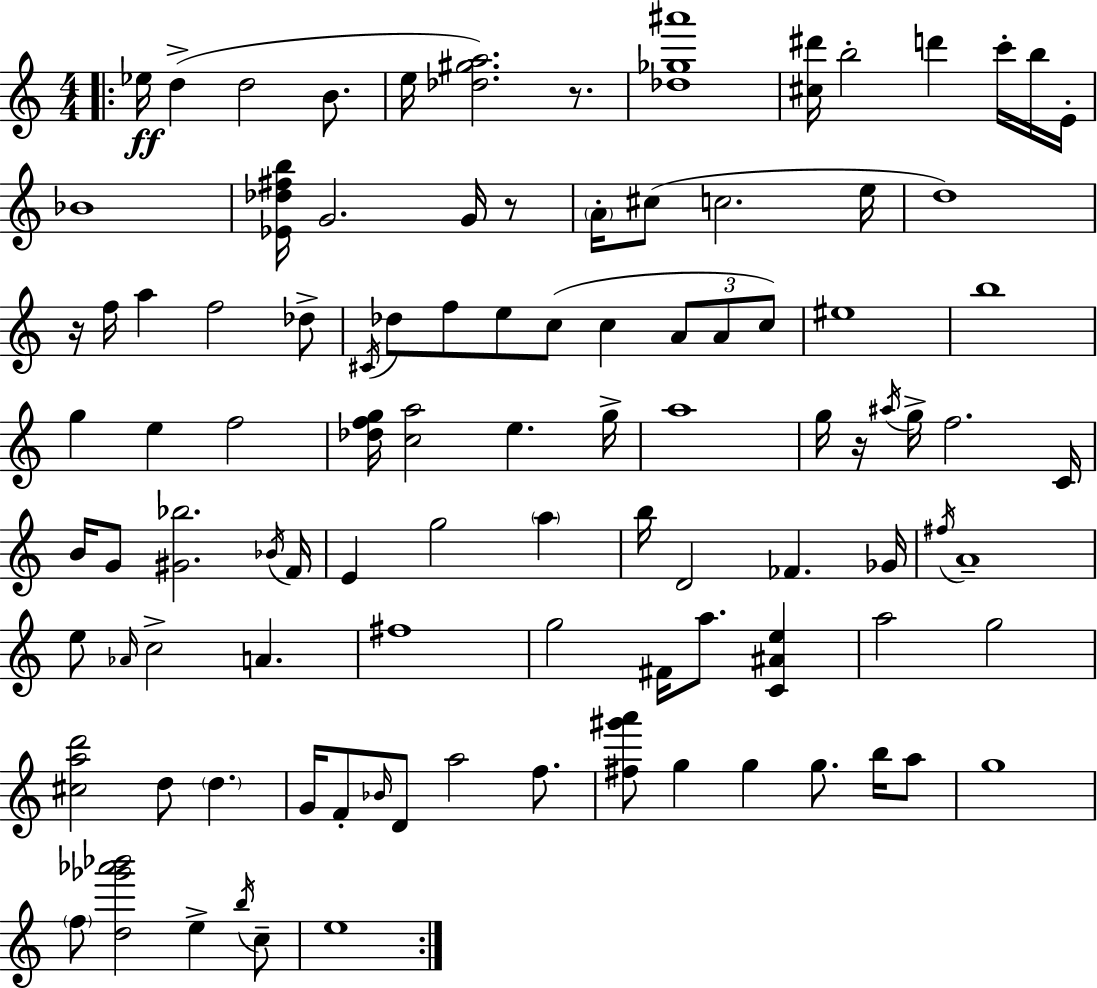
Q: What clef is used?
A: treble